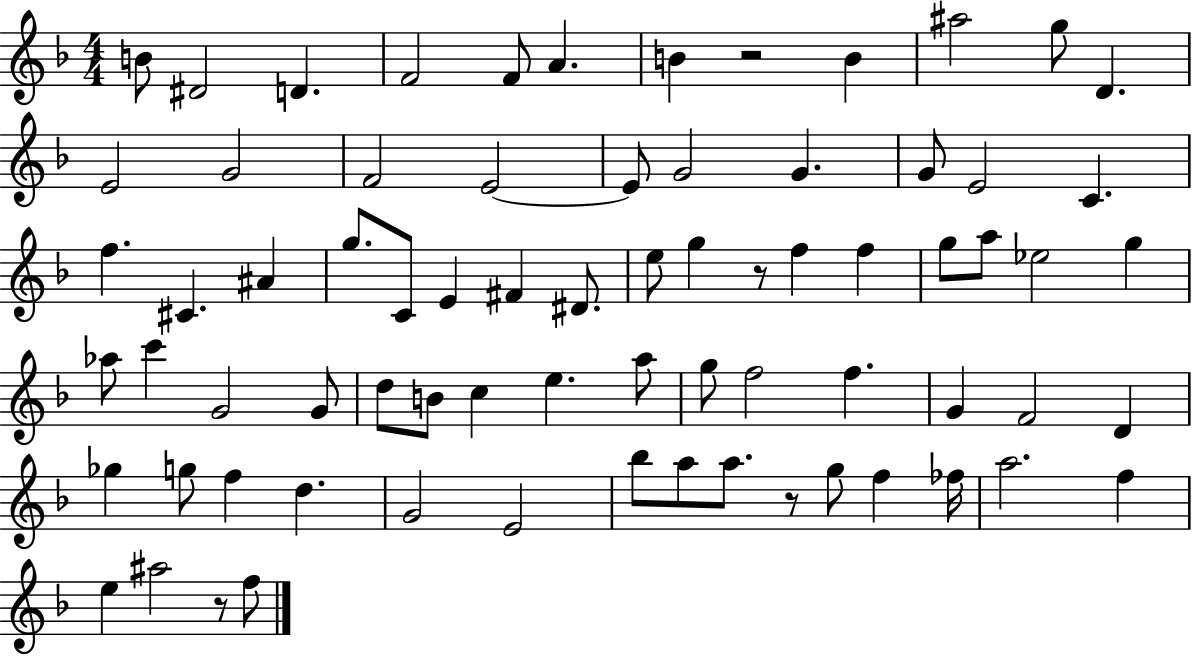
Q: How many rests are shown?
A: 4